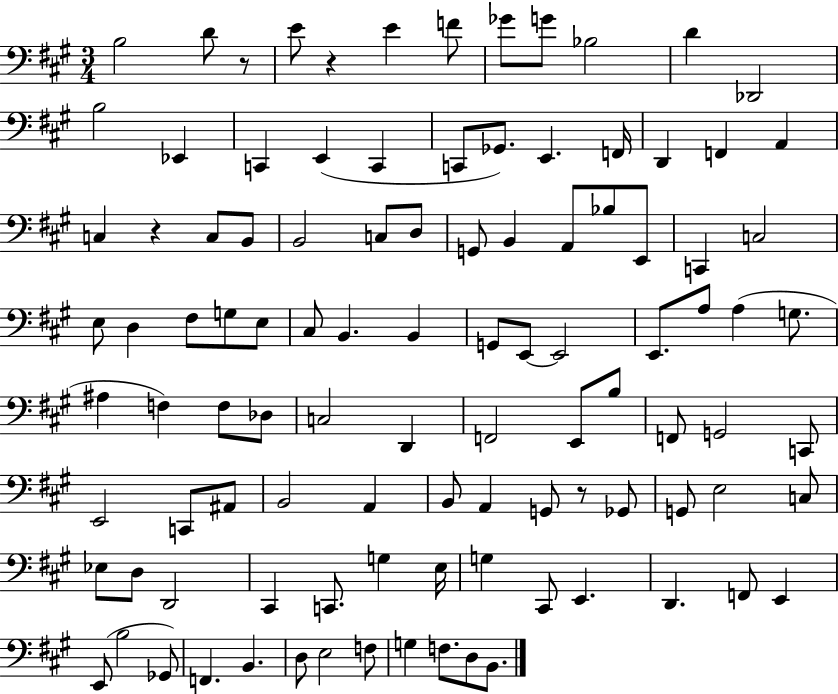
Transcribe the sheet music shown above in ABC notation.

X:1
T:
M:3/4
L:1/8
K:A clef=bass
B,4 D z | E z2 E2 =F | _G =G _B,4 | D2 _D,,4 |
B,4 _E,,2 | =C,,2 (E,,2 =C,,2 | =C,, _G,,3/2) E,,3 =F,,/2 | D,,2 =F,,2 A,,2 |
=C,2 z2 =C, B,, | B,,4 =C, D, | =G,, B,,2 A,, _B, E,, | =C,,2 =C,4 |
E, D,2 F, =G, E, | C, B,,3 B,,2 | =G,, E,,- E,,4 | E,,3/2 A, (A,2 =G,3/2 |
^A,2 =F,2) =F, _D, | =C,4 D,,2 | =F,,4 E,, B, | =F,, =G,,4 =C,, |
E,,4 =C,, ^A,, | B,,4 A,,2 | B,, A,,2 =G,, z _G,, | =G,, E,4 =C, |
_E, D, D,,4 | C,,2 =C,,3/2 =G,2 E,/2 | =G,2 C,, E,,3 | D,,3 =F,, E,,2 |
(E,, B,4 _G,,) | =F,,3 B,,3 | D, E,4 =F, | =G,2 =F,3/2 D, B,,3/2 |]